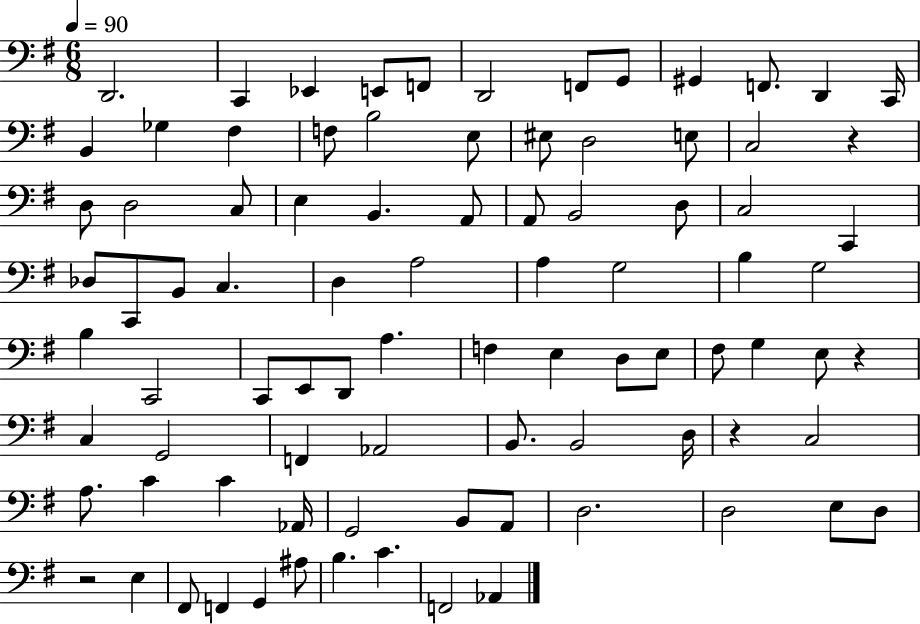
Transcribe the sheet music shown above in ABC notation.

X:1
T:
M:6/8
L:1/8
Q:1/4=90
K:G clef=bass
D,,6 | C,,2 _E,,2 =E,, =F,, | D,,4 =F,, G,, | ^G,,2 =F,,3/2 D,,2 C,,/2 |
B,,2 _G,2 F,2 | =F, B,4 E, | ^E, D,4 =E, | C,4 z2 |
D, D,4 C, | E,2 B,,3 A,, | A,, B,,4 D, | C,4 C,,2 |
_D, C,, B,, C,3 | D,2 A,4 | A,2 G,4 | B,2 G,4 |
B,2 C,,4 | C,, E,, D,, A,3 | =F,2 E,2 D, E, | F, G,2 E, z2 |
C,2 G,,4 | =F,,2 _A,,4 | B,,3/2 B,,4 D,/2 | z2 C,4 |
A,3/2 C2 C2 _A,,/2 | G,,4 B,, A,, | D,6 | D,4 E, D, |
z4 E,2 | F,, =F,,2 G,,2 ^A, | B,3 C3 | =F,,4 _A,,2 |]